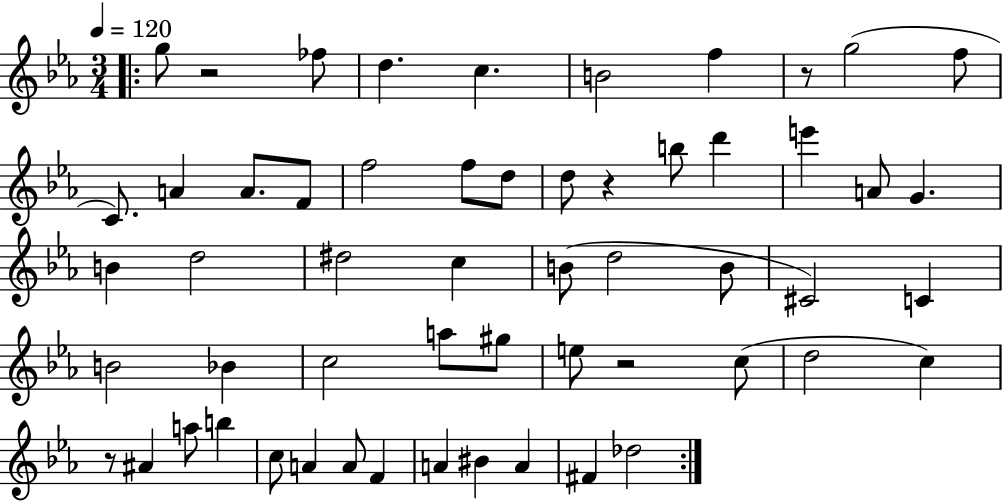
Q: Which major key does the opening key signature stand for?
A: Eb major